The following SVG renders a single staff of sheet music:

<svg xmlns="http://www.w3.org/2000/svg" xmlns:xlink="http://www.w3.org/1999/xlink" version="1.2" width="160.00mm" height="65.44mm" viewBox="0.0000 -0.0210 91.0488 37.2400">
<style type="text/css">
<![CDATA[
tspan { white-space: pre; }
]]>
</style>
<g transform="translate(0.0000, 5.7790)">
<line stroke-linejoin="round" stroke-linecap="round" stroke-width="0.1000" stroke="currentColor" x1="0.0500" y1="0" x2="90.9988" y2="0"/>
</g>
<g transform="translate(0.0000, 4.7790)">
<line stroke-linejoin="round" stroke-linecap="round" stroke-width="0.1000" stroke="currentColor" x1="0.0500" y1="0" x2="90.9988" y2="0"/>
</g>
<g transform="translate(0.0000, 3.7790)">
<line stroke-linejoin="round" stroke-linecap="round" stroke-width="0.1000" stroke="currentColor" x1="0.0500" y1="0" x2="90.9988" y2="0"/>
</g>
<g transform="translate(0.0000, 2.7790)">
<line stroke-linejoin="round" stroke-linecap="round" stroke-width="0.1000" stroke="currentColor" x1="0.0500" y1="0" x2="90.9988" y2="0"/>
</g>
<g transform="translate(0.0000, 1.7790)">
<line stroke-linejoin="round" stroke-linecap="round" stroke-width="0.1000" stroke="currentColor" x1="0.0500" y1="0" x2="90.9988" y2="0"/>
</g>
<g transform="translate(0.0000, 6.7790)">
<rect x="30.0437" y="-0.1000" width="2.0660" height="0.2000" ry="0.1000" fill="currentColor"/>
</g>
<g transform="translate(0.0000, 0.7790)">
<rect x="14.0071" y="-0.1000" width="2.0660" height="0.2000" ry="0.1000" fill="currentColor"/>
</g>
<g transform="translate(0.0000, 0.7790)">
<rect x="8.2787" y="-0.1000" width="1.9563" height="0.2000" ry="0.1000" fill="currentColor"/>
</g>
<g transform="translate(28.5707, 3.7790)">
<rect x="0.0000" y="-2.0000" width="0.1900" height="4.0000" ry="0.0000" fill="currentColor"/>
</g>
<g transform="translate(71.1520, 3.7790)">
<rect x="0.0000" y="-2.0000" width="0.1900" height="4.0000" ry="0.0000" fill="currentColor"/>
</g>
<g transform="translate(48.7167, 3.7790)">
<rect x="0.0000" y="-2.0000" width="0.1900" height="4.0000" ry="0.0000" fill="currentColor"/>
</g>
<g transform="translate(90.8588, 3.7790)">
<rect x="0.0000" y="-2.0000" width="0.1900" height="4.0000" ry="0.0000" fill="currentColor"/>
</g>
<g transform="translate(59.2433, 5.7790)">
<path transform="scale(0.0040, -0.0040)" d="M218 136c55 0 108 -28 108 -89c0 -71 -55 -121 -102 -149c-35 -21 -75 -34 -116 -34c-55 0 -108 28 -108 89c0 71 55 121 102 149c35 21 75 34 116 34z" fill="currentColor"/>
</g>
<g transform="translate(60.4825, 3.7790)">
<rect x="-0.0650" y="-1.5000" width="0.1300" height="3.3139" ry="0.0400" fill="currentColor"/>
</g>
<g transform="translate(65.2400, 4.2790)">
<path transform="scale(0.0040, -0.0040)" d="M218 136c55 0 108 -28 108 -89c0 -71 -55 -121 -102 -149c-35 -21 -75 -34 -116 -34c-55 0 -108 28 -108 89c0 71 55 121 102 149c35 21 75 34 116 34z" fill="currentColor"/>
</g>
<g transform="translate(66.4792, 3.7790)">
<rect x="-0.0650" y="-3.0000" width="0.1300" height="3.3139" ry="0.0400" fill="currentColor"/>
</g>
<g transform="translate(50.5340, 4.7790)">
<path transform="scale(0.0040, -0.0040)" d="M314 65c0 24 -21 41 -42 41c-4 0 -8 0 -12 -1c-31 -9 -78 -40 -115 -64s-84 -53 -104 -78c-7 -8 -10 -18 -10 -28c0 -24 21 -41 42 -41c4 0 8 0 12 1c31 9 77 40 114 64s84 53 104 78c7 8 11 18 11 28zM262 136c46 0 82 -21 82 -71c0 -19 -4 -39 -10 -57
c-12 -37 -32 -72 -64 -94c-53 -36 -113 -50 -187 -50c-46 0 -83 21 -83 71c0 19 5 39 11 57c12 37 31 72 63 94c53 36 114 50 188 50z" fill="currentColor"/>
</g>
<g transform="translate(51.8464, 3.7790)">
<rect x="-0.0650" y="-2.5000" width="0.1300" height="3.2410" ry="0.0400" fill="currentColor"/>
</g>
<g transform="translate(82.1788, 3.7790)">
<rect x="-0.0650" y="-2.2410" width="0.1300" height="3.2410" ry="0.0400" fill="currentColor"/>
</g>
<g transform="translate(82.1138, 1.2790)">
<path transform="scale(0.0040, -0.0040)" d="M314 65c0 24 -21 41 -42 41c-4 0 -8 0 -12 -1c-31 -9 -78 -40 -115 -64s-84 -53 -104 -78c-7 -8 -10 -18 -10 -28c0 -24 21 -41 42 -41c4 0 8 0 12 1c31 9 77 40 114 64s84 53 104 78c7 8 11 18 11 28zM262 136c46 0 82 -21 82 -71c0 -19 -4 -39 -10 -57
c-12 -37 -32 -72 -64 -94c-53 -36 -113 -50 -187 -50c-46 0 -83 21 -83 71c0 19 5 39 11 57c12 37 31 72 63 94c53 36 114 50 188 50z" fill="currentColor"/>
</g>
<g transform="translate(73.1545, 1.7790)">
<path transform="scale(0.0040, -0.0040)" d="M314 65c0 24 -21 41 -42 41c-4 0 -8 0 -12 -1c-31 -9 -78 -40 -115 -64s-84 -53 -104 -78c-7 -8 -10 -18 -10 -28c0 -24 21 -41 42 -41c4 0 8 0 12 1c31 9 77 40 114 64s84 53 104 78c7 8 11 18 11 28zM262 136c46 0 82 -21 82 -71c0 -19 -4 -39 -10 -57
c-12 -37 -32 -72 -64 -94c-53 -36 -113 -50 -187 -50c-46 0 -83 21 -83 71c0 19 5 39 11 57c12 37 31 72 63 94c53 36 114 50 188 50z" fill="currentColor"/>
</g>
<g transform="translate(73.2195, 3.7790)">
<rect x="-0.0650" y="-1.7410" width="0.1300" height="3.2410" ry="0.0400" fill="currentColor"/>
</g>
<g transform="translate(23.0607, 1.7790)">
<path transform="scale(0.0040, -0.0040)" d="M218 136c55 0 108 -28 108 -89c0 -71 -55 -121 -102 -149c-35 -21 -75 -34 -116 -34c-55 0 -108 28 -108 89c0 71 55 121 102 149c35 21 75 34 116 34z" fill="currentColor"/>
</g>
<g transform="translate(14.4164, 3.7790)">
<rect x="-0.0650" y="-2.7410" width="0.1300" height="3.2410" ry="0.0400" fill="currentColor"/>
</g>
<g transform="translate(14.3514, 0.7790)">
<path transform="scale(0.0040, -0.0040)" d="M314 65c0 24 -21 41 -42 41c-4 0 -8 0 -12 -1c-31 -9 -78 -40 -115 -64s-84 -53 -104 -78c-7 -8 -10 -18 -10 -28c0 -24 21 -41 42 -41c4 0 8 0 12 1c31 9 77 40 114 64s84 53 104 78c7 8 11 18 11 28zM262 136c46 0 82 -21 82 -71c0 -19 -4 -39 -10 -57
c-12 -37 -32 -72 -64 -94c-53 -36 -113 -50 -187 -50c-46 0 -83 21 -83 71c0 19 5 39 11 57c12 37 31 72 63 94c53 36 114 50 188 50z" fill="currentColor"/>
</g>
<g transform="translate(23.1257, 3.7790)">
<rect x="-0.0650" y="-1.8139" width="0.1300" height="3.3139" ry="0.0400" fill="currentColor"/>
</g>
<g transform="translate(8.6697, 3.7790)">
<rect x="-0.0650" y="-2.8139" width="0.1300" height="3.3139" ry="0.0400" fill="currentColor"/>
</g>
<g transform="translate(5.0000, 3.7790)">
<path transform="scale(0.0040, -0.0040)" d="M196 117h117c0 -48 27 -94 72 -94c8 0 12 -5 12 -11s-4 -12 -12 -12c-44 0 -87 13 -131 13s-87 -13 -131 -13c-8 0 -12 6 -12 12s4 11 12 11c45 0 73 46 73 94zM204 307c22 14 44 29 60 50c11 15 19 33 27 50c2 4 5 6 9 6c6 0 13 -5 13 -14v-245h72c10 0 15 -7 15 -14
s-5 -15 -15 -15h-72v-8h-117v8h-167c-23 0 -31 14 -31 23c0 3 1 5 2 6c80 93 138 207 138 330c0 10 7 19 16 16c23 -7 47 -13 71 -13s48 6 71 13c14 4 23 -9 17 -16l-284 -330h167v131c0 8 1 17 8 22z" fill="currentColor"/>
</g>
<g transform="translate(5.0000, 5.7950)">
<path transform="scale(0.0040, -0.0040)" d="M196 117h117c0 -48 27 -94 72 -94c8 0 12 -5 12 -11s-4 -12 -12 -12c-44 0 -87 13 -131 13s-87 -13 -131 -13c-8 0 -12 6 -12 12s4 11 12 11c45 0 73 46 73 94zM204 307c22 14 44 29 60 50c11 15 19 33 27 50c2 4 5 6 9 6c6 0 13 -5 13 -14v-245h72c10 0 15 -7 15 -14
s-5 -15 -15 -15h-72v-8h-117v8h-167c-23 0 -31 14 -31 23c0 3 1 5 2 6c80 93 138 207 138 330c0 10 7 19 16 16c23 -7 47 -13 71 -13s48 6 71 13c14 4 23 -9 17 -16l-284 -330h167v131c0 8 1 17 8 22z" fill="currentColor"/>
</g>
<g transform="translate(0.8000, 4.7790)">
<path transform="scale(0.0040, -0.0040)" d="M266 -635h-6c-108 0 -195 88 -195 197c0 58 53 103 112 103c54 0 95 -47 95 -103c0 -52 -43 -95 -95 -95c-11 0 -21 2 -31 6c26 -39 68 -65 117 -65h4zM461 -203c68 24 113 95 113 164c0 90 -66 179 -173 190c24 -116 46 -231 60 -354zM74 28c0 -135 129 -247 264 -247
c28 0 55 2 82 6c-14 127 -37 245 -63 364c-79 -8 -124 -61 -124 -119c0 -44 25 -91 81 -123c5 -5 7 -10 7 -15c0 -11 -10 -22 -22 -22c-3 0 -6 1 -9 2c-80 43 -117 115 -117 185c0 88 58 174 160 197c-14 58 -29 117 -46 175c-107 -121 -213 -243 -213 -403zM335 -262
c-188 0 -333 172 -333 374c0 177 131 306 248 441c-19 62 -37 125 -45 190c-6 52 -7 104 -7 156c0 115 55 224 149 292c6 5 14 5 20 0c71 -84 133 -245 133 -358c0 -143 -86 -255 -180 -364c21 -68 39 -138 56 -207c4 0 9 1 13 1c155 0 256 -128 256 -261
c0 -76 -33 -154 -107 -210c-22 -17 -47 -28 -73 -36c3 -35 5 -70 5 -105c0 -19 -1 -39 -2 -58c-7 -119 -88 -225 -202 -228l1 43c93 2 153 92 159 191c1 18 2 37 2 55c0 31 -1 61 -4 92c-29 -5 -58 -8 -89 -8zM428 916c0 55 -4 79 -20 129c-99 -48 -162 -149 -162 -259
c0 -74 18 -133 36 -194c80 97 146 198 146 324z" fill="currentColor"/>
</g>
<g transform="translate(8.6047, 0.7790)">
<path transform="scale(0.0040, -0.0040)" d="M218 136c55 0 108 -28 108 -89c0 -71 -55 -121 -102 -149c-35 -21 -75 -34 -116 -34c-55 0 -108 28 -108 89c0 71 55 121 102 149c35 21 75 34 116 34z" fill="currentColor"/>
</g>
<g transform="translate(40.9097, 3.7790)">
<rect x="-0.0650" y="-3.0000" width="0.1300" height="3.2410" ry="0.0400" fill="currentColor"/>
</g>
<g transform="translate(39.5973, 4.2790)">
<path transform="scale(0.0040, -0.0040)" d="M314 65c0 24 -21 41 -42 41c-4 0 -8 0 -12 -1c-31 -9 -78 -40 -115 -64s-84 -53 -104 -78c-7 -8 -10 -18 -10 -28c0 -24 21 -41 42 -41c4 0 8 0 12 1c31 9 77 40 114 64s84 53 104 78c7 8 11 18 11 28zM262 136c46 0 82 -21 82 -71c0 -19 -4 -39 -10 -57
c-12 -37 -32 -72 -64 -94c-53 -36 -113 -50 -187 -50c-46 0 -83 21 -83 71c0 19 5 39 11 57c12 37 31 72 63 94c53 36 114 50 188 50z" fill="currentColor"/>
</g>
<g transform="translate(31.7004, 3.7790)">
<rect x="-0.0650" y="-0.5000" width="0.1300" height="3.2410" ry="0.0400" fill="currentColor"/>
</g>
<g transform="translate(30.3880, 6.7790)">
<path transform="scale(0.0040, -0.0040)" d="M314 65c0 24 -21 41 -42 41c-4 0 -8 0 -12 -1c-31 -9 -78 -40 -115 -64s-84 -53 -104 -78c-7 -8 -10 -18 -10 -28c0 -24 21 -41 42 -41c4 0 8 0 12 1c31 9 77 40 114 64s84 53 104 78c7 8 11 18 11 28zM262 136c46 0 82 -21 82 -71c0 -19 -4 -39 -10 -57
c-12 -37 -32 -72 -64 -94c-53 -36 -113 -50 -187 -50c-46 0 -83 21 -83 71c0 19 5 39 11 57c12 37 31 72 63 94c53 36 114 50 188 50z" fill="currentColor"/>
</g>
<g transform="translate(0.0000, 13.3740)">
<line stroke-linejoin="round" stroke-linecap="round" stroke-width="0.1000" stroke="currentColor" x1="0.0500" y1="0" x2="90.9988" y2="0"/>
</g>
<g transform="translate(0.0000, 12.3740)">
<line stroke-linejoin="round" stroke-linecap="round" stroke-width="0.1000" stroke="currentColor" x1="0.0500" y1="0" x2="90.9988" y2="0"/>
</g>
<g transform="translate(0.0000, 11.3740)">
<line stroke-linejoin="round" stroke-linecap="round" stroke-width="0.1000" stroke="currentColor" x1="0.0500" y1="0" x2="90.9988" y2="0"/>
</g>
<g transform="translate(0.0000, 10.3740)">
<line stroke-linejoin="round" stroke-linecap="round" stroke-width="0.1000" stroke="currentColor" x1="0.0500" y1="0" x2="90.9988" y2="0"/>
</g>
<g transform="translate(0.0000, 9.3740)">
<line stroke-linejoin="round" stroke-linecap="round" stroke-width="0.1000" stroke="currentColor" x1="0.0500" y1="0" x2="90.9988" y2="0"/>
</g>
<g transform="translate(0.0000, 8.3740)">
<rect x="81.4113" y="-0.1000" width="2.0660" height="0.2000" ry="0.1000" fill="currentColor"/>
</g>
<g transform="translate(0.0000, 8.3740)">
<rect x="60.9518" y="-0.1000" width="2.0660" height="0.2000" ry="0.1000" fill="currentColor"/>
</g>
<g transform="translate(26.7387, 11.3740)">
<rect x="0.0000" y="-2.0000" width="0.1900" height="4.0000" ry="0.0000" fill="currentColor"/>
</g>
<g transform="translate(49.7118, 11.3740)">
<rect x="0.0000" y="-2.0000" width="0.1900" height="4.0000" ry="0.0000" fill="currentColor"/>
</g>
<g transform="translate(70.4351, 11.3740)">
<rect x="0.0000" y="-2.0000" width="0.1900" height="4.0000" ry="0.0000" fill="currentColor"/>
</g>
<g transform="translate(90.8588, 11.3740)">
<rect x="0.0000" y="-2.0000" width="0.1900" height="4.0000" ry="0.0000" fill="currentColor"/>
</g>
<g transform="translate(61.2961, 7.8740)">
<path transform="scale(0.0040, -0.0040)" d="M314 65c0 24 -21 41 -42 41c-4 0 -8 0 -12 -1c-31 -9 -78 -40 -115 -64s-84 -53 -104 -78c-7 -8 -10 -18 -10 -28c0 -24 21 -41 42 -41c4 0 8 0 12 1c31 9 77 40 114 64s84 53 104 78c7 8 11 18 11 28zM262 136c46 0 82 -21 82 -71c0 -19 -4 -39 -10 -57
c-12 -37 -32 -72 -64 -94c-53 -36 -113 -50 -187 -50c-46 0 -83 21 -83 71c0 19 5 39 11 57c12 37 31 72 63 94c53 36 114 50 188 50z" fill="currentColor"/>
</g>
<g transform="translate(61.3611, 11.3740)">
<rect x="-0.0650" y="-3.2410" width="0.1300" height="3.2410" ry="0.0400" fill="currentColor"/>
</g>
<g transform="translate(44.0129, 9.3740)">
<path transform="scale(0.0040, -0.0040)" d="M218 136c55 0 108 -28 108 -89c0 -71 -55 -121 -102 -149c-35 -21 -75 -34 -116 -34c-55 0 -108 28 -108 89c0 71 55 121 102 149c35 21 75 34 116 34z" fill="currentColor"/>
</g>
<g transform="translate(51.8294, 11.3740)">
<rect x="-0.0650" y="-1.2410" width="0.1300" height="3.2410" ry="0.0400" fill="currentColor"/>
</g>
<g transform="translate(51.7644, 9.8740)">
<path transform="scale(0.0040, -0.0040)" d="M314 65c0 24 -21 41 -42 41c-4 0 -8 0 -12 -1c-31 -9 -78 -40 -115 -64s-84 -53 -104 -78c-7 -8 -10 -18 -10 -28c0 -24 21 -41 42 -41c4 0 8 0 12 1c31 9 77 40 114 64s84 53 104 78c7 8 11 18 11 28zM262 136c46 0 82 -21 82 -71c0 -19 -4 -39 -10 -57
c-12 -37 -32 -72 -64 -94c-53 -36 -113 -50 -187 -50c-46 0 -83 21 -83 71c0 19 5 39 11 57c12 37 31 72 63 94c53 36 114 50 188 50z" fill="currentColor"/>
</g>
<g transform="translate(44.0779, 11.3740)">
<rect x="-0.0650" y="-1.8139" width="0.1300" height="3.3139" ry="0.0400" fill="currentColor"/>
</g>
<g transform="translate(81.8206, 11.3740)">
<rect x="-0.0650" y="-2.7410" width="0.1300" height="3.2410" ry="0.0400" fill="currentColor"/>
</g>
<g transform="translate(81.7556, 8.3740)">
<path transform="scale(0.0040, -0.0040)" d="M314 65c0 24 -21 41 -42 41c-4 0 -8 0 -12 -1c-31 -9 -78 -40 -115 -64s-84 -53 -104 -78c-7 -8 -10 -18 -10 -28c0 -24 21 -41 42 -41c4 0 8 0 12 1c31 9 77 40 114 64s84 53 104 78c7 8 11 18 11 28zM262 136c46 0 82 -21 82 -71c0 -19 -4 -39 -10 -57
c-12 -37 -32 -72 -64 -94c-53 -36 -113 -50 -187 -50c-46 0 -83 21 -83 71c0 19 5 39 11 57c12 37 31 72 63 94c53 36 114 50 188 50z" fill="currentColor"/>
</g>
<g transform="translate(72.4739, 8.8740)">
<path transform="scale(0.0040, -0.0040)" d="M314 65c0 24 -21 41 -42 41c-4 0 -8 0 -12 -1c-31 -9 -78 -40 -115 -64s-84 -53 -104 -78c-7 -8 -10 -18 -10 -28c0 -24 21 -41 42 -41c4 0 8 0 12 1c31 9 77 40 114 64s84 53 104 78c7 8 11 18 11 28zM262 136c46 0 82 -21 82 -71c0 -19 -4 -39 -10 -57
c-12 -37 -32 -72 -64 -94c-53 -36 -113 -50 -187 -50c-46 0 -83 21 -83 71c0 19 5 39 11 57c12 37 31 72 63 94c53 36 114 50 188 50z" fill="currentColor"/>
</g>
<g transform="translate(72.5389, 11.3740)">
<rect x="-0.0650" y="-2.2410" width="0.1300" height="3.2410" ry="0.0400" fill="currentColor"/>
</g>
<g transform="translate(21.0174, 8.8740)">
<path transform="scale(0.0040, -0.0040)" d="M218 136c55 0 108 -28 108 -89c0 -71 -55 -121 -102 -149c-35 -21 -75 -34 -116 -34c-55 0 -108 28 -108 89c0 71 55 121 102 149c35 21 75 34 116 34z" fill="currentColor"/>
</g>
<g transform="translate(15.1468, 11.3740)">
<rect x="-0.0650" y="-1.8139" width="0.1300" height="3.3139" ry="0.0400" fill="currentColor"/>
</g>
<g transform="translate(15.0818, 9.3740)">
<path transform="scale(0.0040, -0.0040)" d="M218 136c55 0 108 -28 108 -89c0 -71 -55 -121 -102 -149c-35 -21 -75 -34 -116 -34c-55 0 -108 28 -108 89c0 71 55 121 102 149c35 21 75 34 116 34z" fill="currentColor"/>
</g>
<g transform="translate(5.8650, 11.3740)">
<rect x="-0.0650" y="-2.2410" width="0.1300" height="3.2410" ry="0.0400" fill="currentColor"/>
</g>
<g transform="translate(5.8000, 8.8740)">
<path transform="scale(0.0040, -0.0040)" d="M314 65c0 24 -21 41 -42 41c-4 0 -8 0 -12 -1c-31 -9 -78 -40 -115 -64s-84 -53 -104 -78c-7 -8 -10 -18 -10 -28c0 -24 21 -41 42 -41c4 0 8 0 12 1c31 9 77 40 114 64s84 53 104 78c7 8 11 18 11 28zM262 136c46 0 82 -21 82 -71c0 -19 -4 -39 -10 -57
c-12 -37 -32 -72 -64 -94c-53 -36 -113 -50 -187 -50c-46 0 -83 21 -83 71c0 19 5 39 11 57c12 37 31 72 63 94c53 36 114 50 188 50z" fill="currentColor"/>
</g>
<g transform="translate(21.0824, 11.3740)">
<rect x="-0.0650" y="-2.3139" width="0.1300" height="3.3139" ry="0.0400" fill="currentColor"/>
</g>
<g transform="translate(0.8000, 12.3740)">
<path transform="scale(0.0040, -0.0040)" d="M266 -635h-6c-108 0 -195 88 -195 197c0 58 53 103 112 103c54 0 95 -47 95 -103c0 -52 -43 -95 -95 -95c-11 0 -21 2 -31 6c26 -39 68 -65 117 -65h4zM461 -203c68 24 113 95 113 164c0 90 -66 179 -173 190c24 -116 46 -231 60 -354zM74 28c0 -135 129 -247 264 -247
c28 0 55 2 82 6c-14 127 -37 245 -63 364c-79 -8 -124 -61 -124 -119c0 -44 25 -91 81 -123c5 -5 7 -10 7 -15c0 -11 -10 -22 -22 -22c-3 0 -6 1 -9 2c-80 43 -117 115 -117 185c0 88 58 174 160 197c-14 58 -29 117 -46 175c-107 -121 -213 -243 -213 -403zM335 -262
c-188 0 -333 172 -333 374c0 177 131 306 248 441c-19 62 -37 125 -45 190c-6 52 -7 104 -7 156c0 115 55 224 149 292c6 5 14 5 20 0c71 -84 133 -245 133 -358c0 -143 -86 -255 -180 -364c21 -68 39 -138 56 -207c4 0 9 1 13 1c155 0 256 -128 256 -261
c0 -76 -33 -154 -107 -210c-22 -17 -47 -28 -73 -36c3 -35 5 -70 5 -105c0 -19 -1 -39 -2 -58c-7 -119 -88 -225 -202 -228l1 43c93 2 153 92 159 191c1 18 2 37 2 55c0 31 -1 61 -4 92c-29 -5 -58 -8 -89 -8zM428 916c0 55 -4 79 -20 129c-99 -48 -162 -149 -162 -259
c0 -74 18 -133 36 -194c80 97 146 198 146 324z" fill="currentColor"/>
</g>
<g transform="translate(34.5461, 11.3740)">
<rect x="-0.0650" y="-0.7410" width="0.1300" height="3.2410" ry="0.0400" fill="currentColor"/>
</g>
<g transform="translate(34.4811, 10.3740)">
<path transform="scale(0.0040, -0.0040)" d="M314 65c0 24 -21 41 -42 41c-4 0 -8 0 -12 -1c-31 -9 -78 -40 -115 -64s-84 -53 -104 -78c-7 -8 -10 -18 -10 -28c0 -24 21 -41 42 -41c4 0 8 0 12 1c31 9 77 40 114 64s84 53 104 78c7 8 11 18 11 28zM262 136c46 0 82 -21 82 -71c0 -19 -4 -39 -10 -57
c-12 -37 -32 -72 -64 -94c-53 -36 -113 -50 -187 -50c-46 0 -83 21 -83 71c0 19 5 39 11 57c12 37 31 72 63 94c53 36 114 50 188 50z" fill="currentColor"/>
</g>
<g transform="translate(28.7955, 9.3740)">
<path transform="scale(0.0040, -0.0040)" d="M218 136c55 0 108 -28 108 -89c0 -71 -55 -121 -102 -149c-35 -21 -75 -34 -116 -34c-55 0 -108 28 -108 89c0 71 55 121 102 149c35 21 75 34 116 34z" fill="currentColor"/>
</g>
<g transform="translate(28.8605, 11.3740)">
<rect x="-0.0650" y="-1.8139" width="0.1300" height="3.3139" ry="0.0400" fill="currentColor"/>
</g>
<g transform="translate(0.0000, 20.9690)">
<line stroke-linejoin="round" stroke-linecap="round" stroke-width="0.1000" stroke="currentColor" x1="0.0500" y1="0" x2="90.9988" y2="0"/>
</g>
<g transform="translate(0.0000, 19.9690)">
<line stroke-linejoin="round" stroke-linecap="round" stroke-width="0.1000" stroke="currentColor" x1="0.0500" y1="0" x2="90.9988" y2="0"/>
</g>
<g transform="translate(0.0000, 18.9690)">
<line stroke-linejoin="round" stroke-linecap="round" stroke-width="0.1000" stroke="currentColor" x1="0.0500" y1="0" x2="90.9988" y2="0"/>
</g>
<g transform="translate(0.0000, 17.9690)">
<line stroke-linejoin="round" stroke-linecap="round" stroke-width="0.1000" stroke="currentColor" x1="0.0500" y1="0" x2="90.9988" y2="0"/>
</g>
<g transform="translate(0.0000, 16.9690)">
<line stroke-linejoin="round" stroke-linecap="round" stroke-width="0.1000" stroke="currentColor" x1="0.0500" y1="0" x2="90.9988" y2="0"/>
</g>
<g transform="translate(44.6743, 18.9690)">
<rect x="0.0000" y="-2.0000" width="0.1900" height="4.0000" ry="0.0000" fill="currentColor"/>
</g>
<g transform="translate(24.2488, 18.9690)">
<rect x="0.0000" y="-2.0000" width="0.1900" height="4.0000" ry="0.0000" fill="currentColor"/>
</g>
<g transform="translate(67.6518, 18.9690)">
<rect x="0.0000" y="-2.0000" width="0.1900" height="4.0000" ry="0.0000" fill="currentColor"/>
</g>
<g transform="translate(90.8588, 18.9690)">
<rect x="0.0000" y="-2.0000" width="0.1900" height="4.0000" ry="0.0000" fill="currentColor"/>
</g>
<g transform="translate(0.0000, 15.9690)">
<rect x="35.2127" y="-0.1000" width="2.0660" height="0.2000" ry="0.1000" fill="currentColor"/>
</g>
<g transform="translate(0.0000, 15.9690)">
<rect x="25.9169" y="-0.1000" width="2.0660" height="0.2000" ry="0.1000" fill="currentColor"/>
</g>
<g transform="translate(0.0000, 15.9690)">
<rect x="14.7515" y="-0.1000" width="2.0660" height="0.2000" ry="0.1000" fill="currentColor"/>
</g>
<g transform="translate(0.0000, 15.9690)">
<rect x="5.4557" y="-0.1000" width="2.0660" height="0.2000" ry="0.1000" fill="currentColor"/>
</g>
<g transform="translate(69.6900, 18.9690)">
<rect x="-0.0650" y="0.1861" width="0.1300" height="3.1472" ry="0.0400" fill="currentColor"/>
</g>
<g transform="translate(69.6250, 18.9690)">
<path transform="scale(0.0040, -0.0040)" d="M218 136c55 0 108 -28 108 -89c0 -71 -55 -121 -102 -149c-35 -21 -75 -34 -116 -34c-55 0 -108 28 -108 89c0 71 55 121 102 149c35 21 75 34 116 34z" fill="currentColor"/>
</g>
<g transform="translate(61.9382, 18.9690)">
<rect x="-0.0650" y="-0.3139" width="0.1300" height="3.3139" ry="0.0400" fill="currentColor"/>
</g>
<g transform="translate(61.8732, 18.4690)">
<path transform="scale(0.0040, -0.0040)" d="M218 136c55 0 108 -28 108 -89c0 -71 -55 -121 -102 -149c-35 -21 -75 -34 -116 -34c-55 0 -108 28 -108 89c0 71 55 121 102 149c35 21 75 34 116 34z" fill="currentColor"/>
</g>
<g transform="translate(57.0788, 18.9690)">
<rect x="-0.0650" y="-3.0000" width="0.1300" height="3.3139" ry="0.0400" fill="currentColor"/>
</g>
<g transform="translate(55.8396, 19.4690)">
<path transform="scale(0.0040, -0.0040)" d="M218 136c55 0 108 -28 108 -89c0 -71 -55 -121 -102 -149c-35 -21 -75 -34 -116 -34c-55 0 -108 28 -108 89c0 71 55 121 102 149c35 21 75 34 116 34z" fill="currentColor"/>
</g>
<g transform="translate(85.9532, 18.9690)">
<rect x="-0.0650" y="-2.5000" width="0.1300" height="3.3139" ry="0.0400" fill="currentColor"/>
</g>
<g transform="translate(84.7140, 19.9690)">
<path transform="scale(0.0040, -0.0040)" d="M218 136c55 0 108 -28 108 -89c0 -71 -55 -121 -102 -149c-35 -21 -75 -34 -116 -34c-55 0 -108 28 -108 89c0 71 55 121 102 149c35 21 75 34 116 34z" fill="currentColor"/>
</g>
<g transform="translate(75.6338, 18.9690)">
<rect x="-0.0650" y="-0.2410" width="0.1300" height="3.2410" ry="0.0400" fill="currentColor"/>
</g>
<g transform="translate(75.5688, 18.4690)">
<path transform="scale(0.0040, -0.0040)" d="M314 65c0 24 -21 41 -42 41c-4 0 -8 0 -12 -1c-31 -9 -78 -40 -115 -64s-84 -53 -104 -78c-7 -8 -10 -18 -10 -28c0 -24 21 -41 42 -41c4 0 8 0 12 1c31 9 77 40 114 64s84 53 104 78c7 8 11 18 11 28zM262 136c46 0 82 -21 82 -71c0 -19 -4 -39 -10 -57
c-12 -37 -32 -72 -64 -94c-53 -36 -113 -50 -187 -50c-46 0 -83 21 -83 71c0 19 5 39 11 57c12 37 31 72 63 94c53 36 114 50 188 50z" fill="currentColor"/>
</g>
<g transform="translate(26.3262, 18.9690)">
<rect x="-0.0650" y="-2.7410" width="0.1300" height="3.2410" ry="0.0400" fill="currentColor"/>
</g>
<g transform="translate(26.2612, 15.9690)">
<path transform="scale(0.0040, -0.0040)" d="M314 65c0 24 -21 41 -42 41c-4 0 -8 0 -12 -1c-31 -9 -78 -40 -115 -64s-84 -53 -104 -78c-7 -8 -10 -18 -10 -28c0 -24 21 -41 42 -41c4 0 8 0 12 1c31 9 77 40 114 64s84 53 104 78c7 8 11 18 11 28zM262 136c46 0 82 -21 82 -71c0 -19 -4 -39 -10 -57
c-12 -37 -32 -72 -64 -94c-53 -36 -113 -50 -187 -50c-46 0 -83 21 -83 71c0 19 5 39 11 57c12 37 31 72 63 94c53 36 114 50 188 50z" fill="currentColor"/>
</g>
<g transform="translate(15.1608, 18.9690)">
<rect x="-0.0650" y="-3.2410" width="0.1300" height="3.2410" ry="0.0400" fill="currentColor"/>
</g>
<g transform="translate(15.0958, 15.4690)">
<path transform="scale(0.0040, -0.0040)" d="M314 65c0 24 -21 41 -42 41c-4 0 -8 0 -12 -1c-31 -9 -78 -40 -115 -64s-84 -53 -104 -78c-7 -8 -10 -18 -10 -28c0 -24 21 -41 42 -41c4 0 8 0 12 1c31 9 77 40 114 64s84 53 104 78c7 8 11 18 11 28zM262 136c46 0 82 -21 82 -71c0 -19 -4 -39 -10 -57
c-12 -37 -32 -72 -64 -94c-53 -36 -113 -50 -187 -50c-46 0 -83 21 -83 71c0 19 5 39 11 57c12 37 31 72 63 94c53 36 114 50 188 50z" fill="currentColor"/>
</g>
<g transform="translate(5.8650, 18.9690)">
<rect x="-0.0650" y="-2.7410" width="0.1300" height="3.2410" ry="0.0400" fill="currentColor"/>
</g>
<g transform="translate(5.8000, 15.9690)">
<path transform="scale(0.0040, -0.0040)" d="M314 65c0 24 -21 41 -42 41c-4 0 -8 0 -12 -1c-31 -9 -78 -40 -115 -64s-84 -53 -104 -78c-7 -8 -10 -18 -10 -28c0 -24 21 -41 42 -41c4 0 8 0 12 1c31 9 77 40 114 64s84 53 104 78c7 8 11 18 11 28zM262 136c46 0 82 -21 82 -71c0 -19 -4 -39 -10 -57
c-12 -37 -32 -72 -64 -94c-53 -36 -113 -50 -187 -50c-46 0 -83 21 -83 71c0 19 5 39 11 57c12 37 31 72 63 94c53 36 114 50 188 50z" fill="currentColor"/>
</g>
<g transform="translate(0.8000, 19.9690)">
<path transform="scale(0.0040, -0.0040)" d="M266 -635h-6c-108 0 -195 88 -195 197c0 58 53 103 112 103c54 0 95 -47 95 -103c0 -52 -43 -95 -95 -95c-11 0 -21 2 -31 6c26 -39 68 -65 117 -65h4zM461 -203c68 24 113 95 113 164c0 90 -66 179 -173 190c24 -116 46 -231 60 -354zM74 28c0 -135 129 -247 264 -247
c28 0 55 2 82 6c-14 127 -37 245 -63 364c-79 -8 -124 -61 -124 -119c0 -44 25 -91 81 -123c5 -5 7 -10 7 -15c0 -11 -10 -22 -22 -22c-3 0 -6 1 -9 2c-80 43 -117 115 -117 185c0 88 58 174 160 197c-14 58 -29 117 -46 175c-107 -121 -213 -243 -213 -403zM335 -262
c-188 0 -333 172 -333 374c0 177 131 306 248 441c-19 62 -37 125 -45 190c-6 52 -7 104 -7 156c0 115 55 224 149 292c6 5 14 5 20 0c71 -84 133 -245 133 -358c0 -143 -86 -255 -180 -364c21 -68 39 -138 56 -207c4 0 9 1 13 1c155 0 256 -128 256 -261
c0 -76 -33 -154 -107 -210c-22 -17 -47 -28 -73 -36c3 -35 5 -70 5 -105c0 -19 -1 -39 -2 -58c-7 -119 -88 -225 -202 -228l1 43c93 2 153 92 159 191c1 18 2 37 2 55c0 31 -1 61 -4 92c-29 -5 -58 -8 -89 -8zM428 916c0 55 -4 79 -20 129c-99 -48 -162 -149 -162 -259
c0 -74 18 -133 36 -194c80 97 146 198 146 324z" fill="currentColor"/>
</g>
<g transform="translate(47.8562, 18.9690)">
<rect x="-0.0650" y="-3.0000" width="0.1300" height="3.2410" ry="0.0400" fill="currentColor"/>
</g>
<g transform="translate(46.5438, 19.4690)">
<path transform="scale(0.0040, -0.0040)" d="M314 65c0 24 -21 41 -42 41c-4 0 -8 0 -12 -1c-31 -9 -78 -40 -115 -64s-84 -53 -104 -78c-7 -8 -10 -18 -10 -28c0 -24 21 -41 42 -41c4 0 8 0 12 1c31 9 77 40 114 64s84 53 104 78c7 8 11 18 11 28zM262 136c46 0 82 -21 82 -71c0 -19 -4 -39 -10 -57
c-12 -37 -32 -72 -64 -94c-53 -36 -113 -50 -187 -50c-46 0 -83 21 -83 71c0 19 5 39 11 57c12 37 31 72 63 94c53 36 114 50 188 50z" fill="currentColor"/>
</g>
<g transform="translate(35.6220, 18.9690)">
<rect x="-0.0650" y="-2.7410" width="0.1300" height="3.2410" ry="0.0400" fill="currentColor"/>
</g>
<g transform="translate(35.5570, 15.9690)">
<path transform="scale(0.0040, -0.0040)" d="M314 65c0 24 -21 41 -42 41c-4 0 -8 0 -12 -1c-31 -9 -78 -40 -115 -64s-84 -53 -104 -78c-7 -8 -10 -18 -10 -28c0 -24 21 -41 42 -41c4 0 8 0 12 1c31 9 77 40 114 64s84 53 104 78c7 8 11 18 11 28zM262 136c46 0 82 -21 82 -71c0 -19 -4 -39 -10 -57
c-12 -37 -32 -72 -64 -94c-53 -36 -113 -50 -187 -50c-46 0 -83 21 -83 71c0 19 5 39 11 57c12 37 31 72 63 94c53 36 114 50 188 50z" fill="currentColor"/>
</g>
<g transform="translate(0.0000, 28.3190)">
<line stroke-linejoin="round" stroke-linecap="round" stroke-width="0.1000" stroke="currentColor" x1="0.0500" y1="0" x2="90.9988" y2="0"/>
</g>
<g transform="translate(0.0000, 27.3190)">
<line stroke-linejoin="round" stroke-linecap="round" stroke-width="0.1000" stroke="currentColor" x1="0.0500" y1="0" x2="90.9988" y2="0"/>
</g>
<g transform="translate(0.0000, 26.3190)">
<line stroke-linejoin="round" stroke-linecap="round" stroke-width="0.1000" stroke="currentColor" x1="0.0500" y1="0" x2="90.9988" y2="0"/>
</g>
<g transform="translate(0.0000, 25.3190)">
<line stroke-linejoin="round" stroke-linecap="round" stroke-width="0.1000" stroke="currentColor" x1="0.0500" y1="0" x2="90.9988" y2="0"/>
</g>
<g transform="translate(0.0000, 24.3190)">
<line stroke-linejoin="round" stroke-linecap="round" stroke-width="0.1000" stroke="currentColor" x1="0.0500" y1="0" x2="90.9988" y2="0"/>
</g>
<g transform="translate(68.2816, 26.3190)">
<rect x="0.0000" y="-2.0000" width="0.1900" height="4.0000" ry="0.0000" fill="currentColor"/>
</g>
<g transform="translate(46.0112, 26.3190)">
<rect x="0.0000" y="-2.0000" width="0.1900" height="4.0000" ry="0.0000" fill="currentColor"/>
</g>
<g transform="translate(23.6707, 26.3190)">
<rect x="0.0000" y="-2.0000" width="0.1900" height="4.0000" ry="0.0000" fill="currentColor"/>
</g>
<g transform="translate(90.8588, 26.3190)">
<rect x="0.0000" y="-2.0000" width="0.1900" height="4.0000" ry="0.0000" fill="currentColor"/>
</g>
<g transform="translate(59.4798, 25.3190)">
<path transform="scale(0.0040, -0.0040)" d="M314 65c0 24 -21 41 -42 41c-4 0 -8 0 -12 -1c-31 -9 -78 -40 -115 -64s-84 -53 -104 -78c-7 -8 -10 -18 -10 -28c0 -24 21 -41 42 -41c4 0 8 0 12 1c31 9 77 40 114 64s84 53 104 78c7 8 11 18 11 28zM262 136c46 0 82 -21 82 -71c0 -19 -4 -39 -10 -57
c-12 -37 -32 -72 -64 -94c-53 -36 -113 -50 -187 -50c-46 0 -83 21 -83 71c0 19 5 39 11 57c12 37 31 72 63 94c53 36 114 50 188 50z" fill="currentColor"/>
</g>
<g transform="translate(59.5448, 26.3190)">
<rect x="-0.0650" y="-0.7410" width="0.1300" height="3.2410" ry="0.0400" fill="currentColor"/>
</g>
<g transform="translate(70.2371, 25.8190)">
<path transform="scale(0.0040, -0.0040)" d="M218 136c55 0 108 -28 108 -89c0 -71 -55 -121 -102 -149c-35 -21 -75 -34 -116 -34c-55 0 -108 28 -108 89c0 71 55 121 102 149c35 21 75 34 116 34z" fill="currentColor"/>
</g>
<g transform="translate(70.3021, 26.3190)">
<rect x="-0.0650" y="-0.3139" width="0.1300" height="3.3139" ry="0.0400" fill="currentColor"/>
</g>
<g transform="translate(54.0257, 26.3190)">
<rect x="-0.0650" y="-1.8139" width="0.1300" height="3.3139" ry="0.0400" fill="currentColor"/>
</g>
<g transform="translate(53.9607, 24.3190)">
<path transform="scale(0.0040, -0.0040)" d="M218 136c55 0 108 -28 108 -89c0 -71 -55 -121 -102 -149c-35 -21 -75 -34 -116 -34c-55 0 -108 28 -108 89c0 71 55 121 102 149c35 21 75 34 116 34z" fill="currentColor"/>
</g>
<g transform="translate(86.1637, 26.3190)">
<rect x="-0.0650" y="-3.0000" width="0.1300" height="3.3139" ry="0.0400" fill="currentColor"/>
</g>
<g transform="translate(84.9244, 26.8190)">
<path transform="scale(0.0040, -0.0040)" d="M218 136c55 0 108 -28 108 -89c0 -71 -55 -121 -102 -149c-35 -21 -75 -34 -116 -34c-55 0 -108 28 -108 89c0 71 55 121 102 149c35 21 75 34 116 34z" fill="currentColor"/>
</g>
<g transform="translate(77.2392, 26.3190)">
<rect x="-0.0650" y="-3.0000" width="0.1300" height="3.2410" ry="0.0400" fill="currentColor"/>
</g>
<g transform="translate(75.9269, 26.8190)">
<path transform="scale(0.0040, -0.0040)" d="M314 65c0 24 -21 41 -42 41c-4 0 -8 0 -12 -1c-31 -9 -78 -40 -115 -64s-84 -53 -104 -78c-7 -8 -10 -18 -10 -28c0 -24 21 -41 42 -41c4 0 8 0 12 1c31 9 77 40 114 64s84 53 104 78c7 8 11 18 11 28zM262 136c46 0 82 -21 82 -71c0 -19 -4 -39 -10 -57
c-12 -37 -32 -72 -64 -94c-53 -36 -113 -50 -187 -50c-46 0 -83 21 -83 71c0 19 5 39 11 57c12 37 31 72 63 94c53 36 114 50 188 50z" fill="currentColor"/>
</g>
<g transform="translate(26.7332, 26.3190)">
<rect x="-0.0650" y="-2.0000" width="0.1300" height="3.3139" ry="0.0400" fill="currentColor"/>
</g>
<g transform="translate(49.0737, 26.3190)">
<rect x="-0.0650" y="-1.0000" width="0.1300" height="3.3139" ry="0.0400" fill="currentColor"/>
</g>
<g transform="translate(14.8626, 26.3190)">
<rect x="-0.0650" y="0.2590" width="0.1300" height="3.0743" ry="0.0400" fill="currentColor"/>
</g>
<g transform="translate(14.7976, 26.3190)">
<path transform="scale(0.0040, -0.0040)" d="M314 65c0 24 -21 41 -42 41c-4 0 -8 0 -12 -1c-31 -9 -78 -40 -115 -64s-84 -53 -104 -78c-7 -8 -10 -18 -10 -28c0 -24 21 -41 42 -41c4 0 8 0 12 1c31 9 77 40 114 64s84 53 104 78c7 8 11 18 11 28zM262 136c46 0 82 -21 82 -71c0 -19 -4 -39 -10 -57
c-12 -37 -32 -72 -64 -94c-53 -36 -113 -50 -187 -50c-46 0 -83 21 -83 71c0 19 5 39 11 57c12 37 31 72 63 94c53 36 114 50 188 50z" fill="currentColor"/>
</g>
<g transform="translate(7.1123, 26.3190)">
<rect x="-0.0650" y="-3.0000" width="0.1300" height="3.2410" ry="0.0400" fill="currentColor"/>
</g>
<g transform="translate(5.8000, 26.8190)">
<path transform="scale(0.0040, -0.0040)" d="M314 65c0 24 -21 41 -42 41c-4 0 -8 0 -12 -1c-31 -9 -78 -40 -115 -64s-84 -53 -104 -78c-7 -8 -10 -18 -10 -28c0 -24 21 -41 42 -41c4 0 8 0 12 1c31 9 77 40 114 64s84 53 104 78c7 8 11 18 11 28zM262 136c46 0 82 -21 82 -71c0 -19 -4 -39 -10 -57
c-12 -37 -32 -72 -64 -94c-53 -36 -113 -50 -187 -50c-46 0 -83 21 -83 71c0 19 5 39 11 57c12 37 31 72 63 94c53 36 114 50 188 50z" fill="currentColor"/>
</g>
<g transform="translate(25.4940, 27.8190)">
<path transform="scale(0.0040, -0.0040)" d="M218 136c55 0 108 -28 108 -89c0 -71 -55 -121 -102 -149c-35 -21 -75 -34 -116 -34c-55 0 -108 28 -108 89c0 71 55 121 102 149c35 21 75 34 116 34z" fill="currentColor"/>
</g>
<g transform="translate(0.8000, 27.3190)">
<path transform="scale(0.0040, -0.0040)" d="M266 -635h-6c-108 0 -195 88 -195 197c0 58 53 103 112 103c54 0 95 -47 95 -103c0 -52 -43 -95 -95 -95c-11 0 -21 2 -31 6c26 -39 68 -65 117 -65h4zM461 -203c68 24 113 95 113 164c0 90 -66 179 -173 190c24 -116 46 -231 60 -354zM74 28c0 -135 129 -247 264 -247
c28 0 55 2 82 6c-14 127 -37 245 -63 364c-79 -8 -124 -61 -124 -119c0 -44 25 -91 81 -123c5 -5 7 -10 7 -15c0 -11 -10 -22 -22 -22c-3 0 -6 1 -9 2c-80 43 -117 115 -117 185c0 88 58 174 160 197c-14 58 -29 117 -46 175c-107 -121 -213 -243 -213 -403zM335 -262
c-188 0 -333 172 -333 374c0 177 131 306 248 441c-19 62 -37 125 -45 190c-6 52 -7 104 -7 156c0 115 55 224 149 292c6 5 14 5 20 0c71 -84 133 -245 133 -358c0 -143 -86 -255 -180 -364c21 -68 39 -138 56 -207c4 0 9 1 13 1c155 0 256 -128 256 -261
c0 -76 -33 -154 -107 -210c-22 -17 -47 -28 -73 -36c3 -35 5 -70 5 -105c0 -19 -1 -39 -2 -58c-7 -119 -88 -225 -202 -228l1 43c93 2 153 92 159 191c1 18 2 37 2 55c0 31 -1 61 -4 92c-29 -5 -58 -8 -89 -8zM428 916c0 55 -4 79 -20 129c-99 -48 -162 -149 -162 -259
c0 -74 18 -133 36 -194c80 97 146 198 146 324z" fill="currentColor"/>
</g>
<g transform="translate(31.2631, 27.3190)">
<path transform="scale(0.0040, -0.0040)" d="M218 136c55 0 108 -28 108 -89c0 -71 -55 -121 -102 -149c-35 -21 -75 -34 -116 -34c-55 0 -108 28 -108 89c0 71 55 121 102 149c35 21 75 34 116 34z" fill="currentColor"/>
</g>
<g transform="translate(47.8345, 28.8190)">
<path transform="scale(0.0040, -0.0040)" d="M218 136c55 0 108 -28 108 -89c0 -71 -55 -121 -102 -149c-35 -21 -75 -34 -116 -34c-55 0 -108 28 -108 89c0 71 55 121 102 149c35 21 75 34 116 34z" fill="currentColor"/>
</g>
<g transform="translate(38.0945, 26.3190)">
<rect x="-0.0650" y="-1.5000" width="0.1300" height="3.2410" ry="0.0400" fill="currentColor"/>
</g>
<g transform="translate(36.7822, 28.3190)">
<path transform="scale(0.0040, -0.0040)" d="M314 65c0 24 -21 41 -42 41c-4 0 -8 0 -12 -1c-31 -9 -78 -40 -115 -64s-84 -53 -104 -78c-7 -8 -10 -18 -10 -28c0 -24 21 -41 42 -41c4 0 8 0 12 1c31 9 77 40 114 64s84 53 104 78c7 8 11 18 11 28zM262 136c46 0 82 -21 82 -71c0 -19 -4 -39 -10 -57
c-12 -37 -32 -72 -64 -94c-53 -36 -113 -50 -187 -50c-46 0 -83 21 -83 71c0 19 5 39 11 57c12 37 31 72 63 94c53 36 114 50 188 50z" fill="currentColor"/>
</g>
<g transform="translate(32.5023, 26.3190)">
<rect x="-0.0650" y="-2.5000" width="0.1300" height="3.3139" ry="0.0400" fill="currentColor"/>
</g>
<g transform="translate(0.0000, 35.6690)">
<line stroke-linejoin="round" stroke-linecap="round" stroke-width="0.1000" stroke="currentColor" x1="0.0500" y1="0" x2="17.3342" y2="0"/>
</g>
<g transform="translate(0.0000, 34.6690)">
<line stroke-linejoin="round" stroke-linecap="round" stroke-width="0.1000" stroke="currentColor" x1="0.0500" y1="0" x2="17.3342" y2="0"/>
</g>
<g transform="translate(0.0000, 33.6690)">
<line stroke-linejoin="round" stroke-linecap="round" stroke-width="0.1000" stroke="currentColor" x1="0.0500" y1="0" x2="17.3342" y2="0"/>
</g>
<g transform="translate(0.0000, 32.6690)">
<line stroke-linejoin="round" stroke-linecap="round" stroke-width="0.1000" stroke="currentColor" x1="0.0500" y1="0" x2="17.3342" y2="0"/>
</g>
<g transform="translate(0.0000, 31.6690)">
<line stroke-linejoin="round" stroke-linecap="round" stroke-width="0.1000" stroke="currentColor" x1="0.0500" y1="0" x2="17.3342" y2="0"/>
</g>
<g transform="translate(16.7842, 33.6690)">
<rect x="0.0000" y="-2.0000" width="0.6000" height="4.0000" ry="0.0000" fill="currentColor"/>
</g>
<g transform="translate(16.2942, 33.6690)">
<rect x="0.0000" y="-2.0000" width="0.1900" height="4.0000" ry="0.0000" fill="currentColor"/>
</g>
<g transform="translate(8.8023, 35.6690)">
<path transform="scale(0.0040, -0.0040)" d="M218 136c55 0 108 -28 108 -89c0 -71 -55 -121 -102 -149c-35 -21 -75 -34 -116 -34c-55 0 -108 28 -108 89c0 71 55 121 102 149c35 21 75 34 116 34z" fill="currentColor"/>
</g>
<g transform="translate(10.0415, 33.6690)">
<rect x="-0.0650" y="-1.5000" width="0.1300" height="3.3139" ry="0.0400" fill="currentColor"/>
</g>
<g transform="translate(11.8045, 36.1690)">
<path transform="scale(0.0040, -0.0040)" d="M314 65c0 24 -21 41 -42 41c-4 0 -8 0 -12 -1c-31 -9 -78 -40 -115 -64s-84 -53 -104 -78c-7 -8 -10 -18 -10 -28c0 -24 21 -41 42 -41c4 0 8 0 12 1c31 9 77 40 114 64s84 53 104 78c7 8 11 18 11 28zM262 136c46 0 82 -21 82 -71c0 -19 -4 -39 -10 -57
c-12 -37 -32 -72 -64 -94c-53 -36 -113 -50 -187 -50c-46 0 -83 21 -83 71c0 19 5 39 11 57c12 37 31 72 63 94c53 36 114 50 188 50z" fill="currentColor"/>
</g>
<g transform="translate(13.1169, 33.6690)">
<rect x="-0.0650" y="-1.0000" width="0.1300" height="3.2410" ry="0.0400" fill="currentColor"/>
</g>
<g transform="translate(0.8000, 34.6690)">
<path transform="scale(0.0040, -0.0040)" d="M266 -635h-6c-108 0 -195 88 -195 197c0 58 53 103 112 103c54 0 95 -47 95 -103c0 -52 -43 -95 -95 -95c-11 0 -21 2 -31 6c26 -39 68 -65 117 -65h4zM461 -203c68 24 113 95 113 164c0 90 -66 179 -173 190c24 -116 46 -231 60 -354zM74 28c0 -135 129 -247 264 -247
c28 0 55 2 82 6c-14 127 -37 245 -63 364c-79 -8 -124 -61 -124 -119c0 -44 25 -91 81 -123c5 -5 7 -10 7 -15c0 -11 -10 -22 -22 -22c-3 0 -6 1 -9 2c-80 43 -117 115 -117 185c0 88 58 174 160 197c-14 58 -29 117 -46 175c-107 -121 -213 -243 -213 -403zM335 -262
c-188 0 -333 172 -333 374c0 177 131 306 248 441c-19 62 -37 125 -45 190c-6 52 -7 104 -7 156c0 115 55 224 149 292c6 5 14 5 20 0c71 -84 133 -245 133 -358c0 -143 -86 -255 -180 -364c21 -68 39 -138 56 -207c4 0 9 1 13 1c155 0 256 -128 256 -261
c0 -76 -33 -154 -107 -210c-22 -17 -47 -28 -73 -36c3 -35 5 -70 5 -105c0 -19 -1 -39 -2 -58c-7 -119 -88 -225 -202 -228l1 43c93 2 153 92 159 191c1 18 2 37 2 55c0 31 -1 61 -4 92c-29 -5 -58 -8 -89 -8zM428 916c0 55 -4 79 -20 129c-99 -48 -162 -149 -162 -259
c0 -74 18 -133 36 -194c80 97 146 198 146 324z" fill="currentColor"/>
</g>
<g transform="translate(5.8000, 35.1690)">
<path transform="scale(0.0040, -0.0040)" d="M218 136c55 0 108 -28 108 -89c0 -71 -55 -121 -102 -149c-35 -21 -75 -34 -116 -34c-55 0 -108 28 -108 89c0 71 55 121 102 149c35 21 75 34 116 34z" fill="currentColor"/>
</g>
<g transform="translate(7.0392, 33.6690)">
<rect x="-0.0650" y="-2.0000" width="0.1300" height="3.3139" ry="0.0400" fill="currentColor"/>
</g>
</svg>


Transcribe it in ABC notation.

X:1
T:
M:4/4
L:1/8
K:C
a2 a4 f2 | C4 A4 | G4 E2 A2 | f4 g4 |
g4 f2 g2 | f2 d4 f2 | e4 b4 | g4 a4 |
a4 b4 | a4 a4 | A4 A2 c2 | B2 c4 G2 |
A4 B4 | F2 G2 E4 | D2 f2 d4 | c2 A4 A2 |
F2 E2 D4 |]